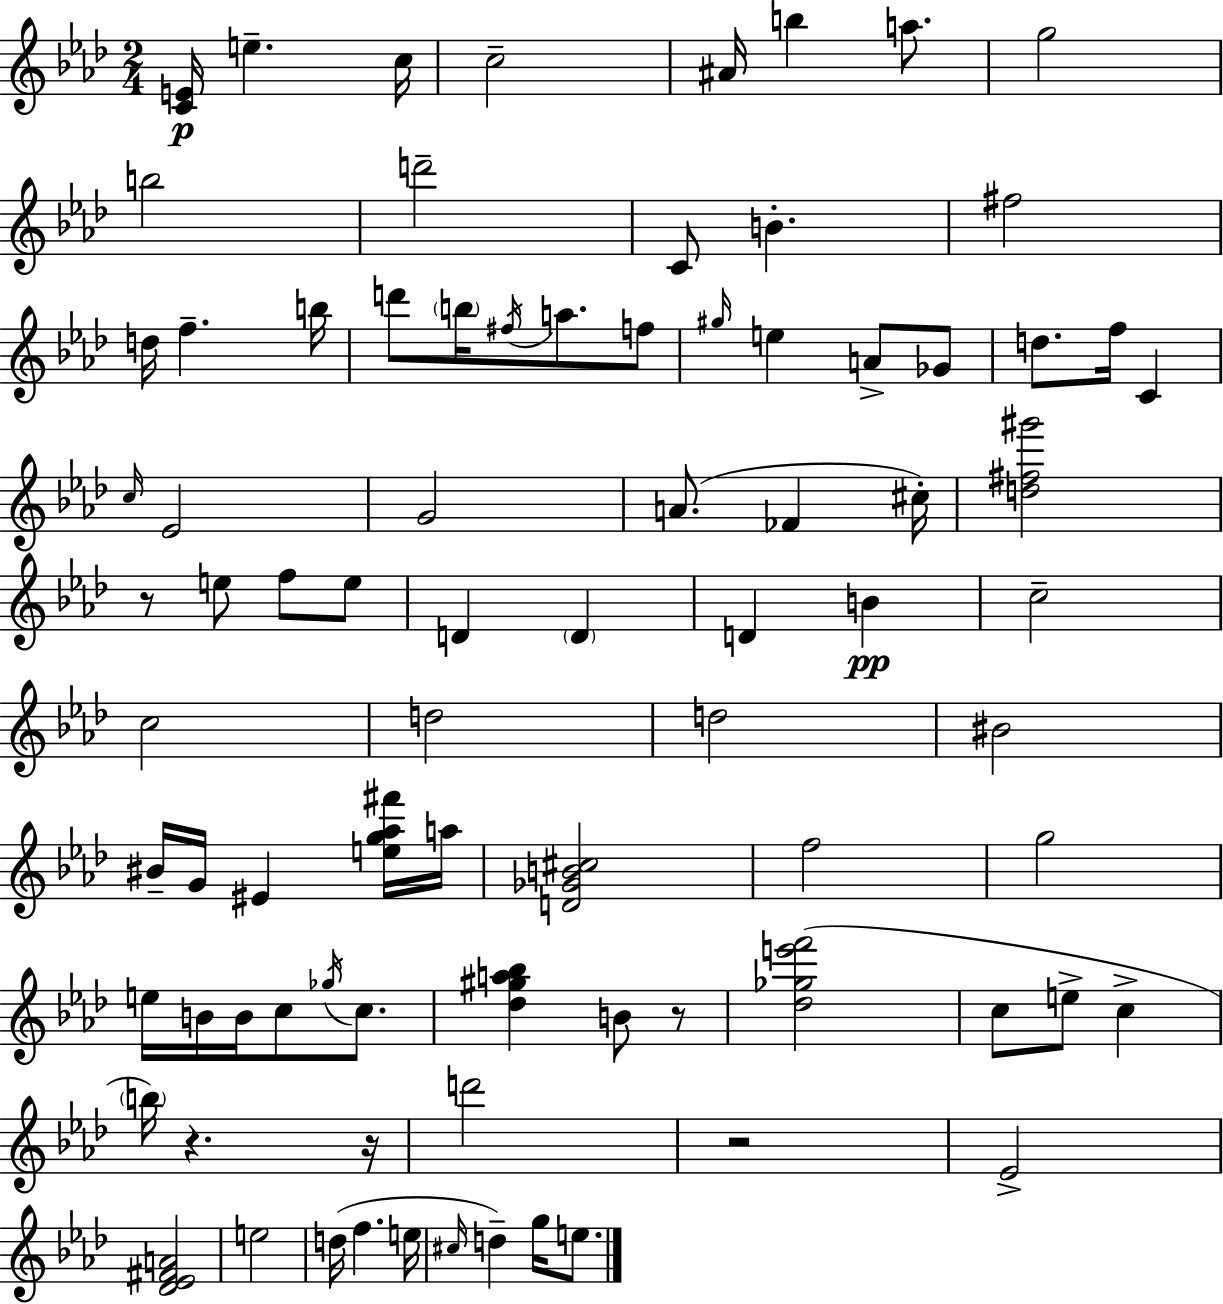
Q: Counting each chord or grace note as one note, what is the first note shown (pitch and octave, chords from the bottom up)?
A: [C4,E4]